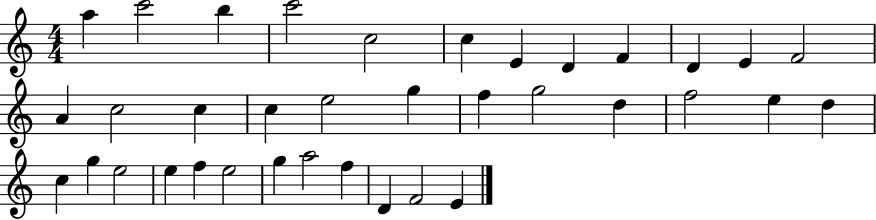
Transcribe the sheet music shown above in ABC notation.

X:1
T:
M:4/4
L:1/8
K:C
a2 c'4 b2 | c'4 c4 | c2 E2 D2 F2 | D2 E2 F4 |
A2 c4 c2 | c2 e4 g2 | f2 g4 d2 | f4 e2 d2 |
c2 g2 e4 | e2 f2 e4 | g2 a4 f2 | D2 F4 E2 |]